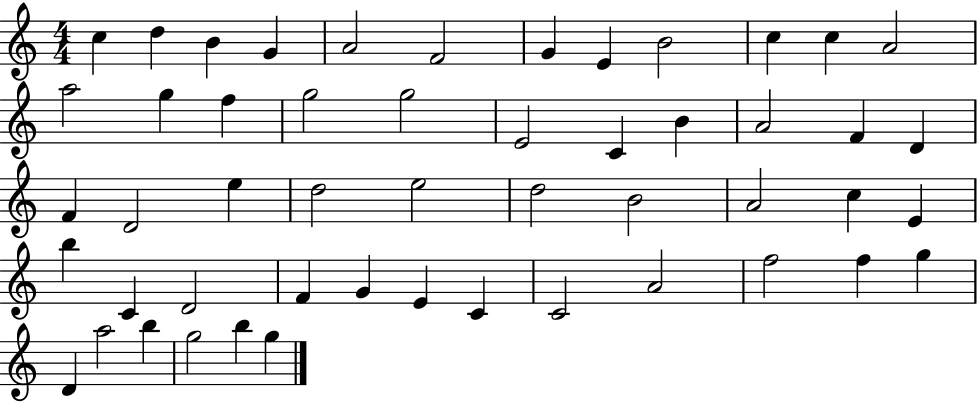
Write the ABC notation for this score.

X:1
T:
M:4/4
L:1/8
K:C
c2 d2 B2 G2 | A4 F4 | G2 E2 B4 | c2 c2 A4 |
a4 g2 f2 | g4 g4 | E4 C2 B2 | A4 F2 D2 |
F2 D4 e2 | d4 e4 | d4 B4 | A4 c2 E2 |
b2 C2 D4 | F2 G2 E2 C2 | C4 A4 | f4 f2 g2 |
D2 a4 b2 | g4 b2 g2 |]